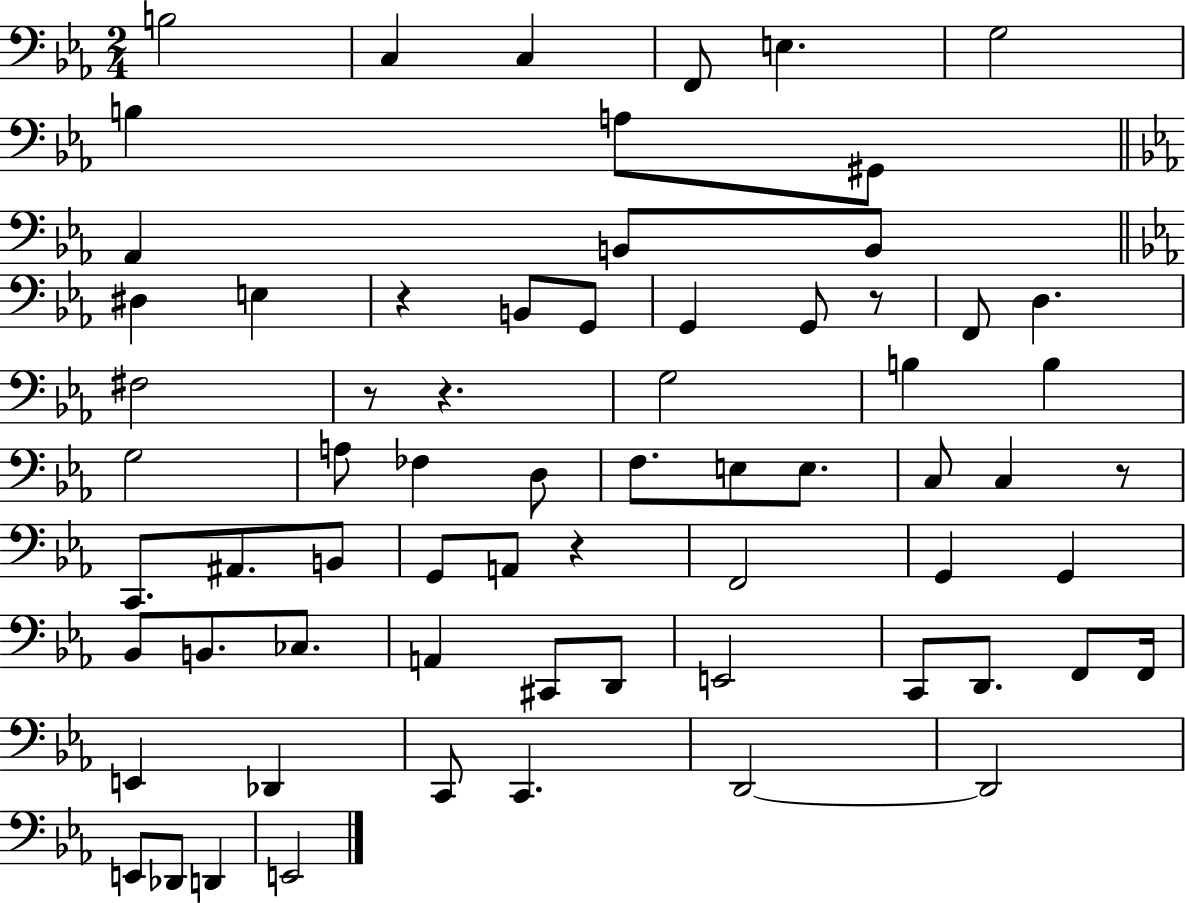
{
  \clef bass
  \numericTimeSignature
  \time 2/4
  \key ees \major
  b2 | c4 c4 | f,8 e4. | g2 | \break b4 a8 gis,8 | \bar "||" \break \key c \minor aes,4 b,8 b,8 | \bar "||" \break \key c \minor dis4 e4 | r4 b,8 g,8 | g,4 g,8 r8 | f,8 d4. | \break fis2 | r8 r4. | g2 | b4 b4 | \break g2 | a8 fes4 d8 | f8. e8 e8. | c8 c4 r8 | \break c,8. ais,8. b,8 | g,8 a,8 r4 | f,2 | g,4 g,4 | \break bes,8 b,8. ces8. | a,4 cis,8 d,8 | e,2 | c,8 d,8. f,8 f,16 | \break e,4 des,4 | c,8 c,4. | d,2~ | d,2 | \break e,8 des,8 d,4 | e,2 | \bar "|."
}